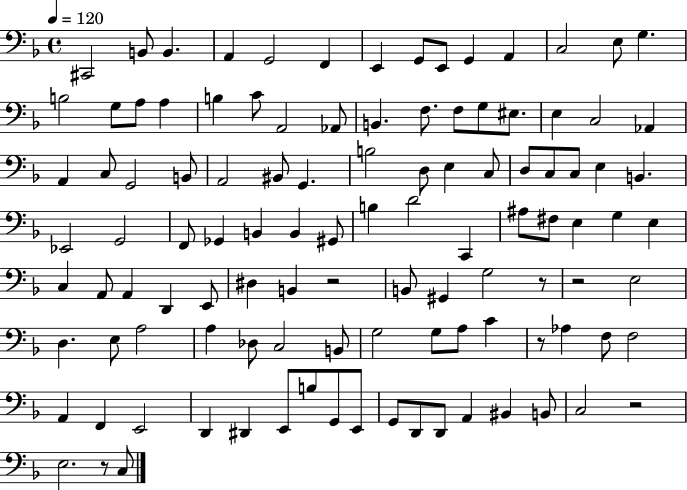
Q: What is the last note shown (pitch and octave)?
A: C3